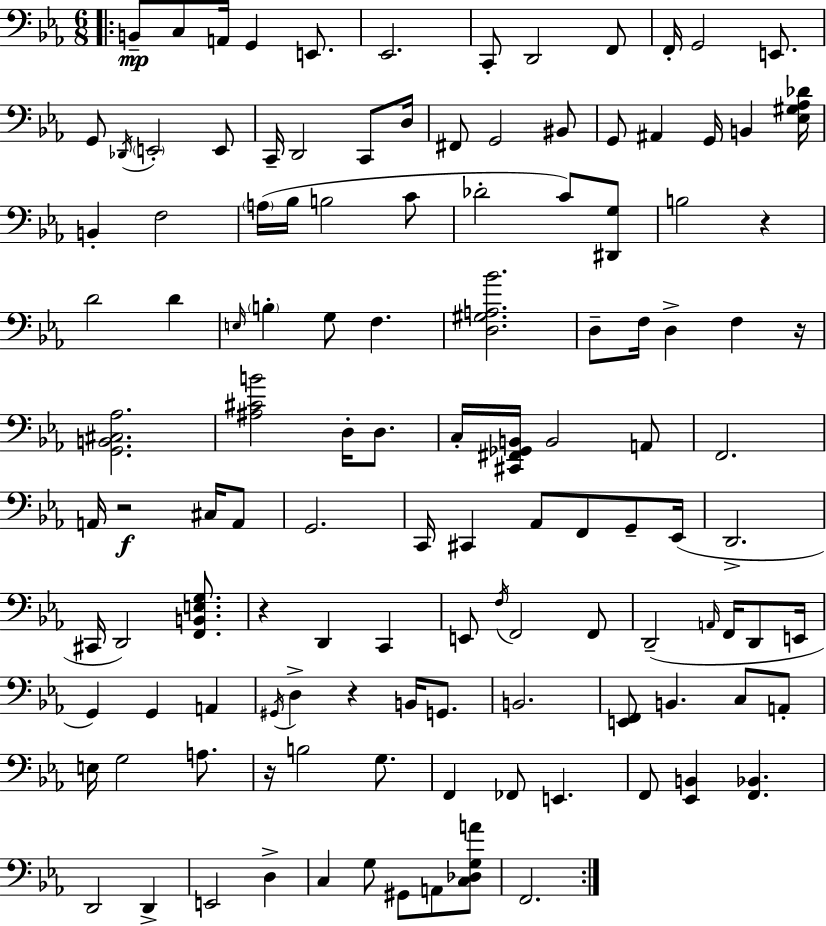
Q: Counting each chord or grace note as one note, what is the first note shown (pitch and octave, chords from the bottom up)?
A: B2